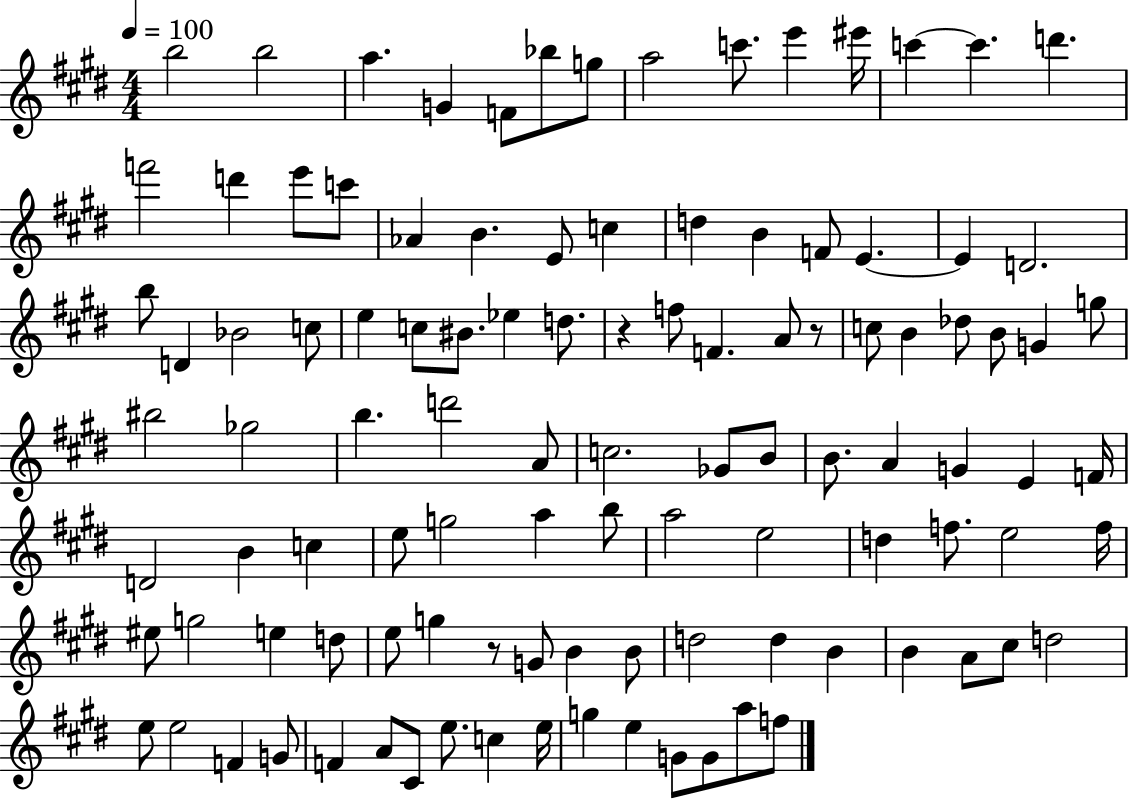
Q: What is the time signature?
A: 4/4